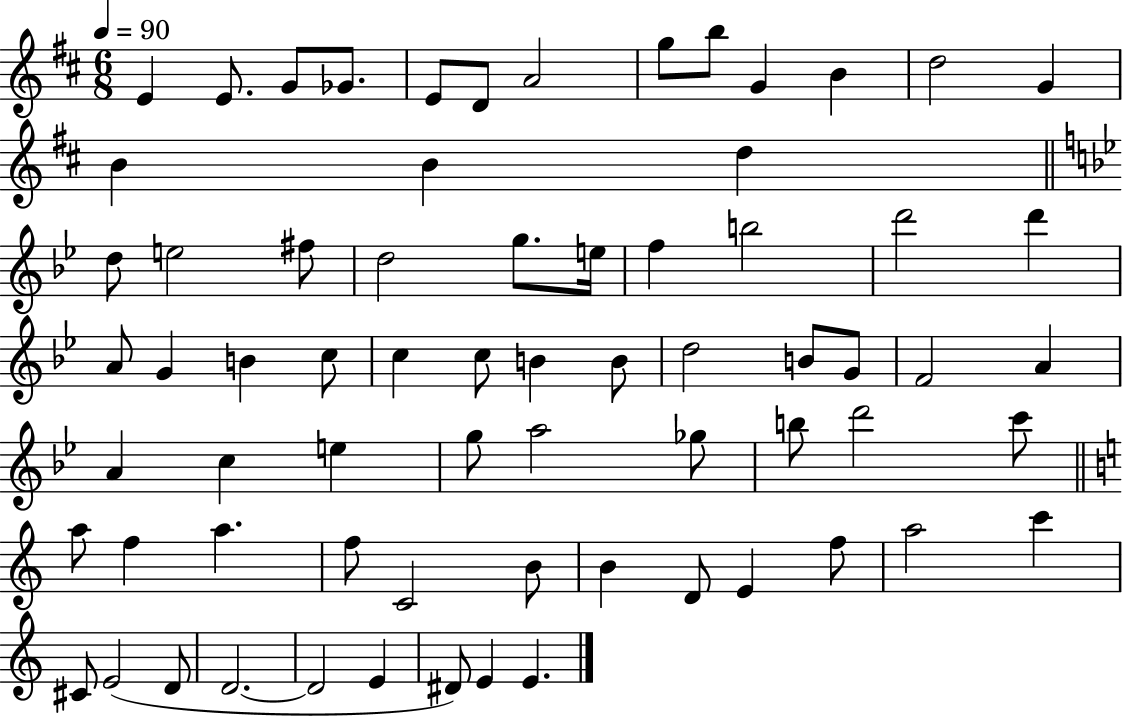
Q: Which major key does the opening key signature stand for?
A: D major